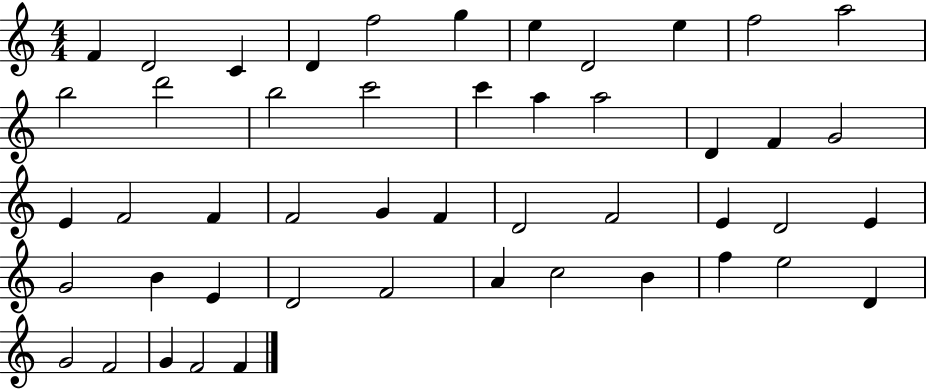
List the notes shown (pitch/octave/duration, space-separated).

F4/q D4/h C4/q D4/q F5/h G5/q E5/q D4/h E5/q F5/h A5/h B5/h D6/h B5/h C6/h C6/q A5/q A5/h D4/q F4/q G4/h E4/q F4/h F4/q F4/h G4/q F4/q D4/h F4/h E4/q D4/h E4/q G4/h B4/q E4/q D4/h F4/h A4/q C5/h B4/q F5/q E5/h D4/q G4/h F4/h G4/q F4/h F4/q